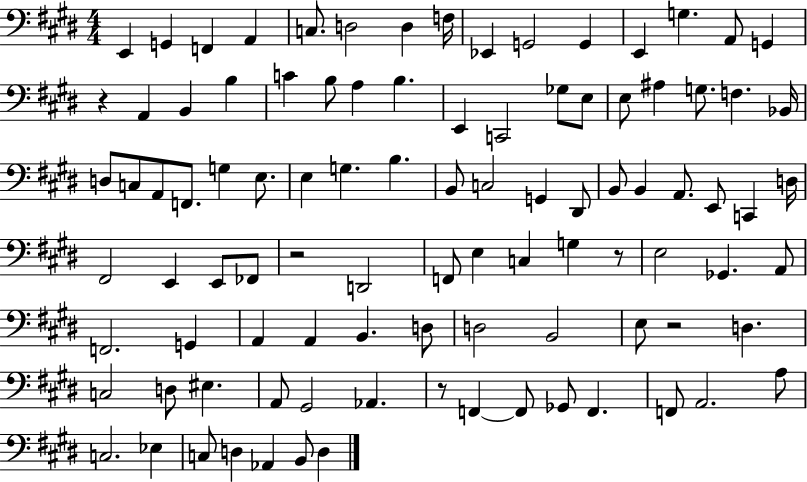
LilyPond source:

{
  \clef bass
  \numericTimeSignature
  \time 4/4
  \key e \major
  e,4 g,4 f,4 a,4 | c8. d2 d4 f16 | ees,4 g,2 g,4 | e,4 g4. a,8 g,4 | \break r4 a,4 b,4 b4 | c'4 b8 a4 b4. | e,4 c,2 ges8 e8 | e8 ais4 g8. f4. bes,16 | \break d8 c8 a,8 f,8. g4 e8. | e4 g4. b4. | b,8 c2 g,4 dis,8 | b,8 b,4 a,8. e,8 c,4 d16 | \break fis,2 e,4 e,8 fes,8 | r2 d,2 | f,8 e4 c4 g4 r8 | e2 ges,4. a,8 | \break f,2. g,4 | a,4 a,4 b,4. d8 | d2 b,2 | e8 r2 d4. | \break c2 d8 eis4. | a,8 gis,2 aes,4. | r8 f,4~ f,8 ges,8 f,4. | f,8 a,2. a8 | \break c2. ees4 | c8 d4 aes,4 b,8 d4 | \bar "|."
}